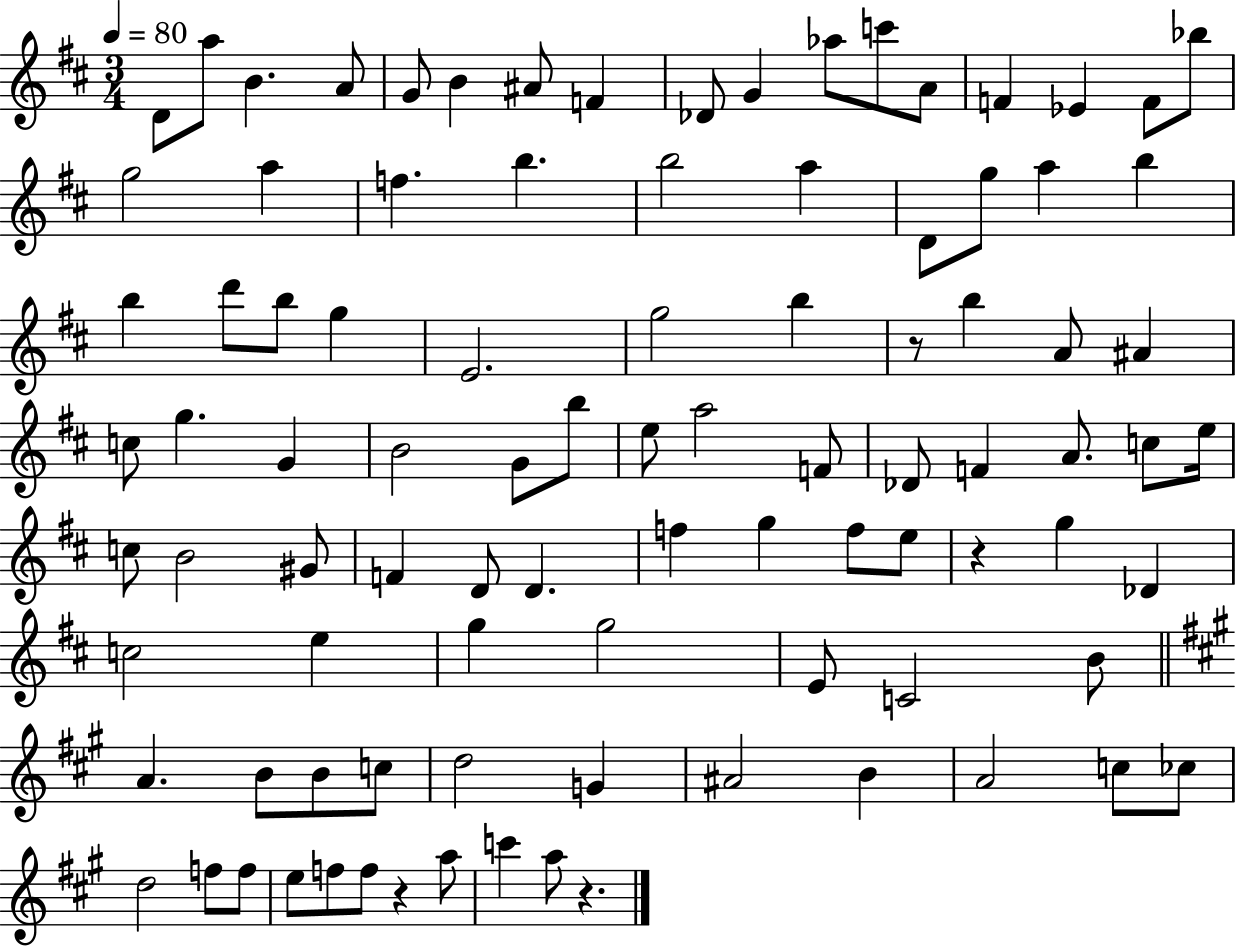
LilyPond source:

{
  \clef treble
  \numericTimeSignature
  \time 3/4
  \key d \major
  \tempo 4 = 80
  d'8 a''8 b'4. a'8 | g'8 b'4 ais'8 f'4 | des'8 g'4 aes''8 c'''8 a'8 | f'4 ees'4 f'8 bes''8 | \break g''2 a''4 | f''4. b''4. | b''2 a''4 | d'8 g''8 a''4 b''4 | \break b''4 d'''8 b''8 g''4 | e'2. | g''2 b''4 | r8 b''4 a'8 ais'4 | \break c''8 g''4. g'4 | b'2 g'8 b''8 | e''8 a''2 f'8 | des'8 f'4 a'8. c''8 e''16 | \break c''8 b'2 gis'8 | f'4 d'8 d'4. | f''4 g''4 f''8 e''8 | r4 g''4 des'4 | \break c''2 e''4 | g''4 g''2 | e'8 c'2 b'8 | \bar "||" \break \key a \major a'4. b'8 b'8 c''8 | d''2 g'4 | ais'2 b'4 | a'2 c''8 ces''8 | \break d''2 f''8 f''8 | e''8 f''8 f''8 r4 a''8 | c'''4 a''8 r4. | \bar "|."
}